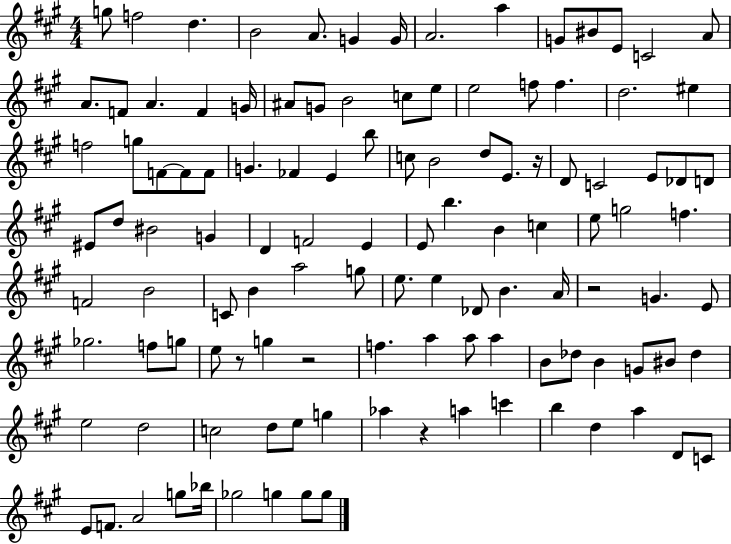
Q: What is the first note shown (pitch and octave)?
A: G5